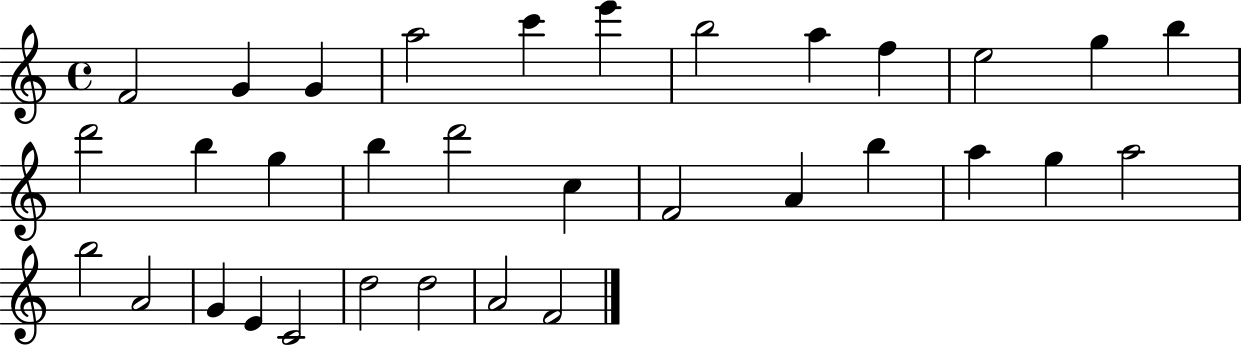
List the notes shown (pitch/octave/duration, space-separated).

F4/h G4/q G4/q A5/h C6/q E6/q B5/h A5/q F5/q E5/h G5/q B5/q D6/h B5/q G5/q B5/q D6/h C5/q F4/h A4/q B5/q A5/q G5/q A5/h B5/h A4/h G4/q E4/q C4/h D5/h D5/h A4/h F4/h